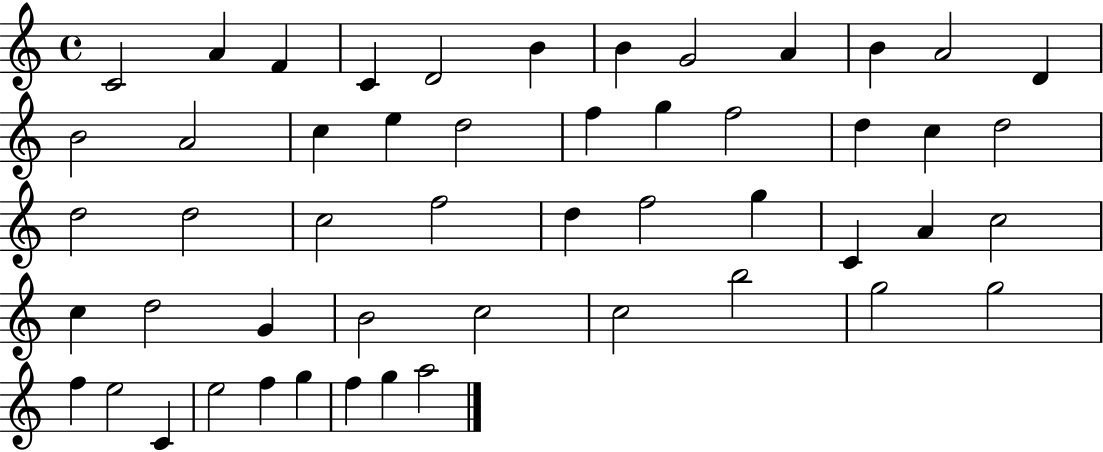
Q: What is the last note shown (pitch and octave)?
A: A5